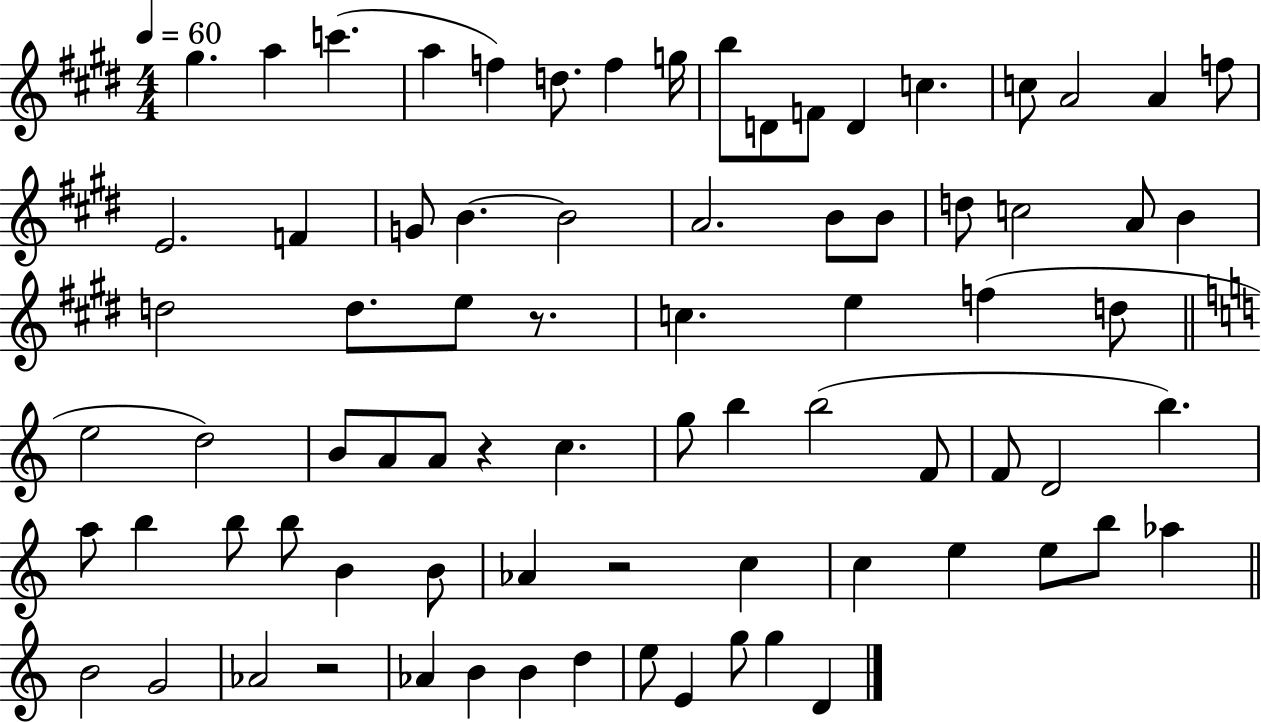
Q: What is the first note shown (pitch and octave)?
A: G#5